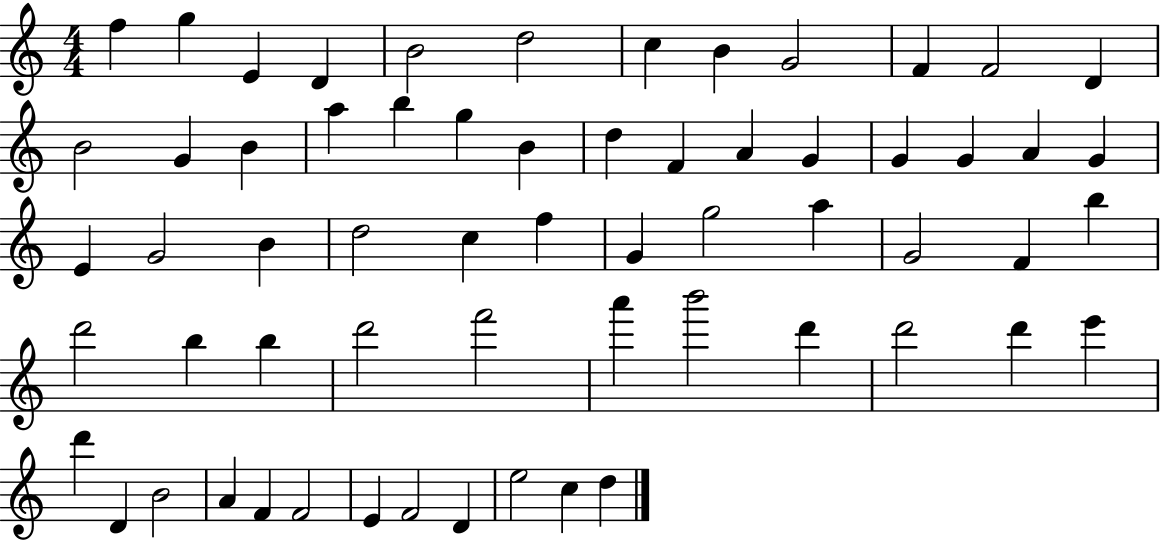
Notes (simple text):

F5/q G5/q E4/q D4/q B4/h D5/h C5/q B4/q G4/h F4/q F4/h D4/q B4/h G4/q B4/q A5/q B5/q G5/q B4/q D5/q F4/q A4/q G4/q G4/q G4/q A4/q G4/q E4/q G4/h B4/q D5/h C5/q F5/q G4/q G5/h A5/q G4/h F4/q B5/q D6/h B5/q B5/q D6/h F6/h A6/q B6/h D6/q D6/h D6/q E6/q D6/q D4/q B4/h A4/q F4/q F4/h E4/q F4/h D4/q E5/h C5/q D5/q